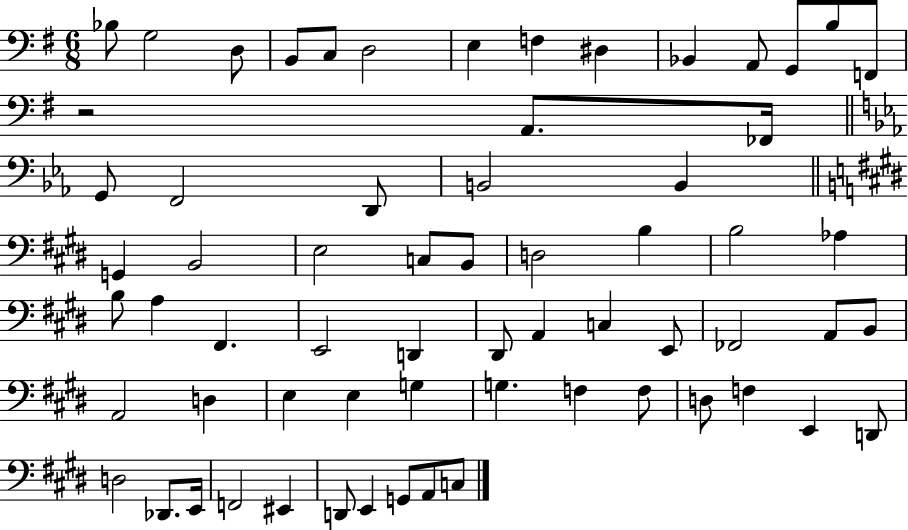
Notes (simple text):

Bb3/e G3/h D3/e B2/e C3/e D3/h E3/q F3/q D#3/q Bb2/q A2/e G2/e B3/e F2/e R/h A2/e. Fb2/s G2/e F2/h D2/e B2/h B2/q G2/q B2/h E3/h C3/e B2/e D3/h B3/q B3/h Ab3/q B3/e A3/q F#2/q. E2/h D2/q D#2/e A2/q C3/q E2/e Fb2/h A2/e B2/e A2/h D3/q E3/q E3/q G3/q G3/q. F3/q F3/e D3/e F3/q E2/q D2/e D3/h Db2/e. E2/s F2/h E#2/q D2/e E2/q G2/e A2/e C3/e